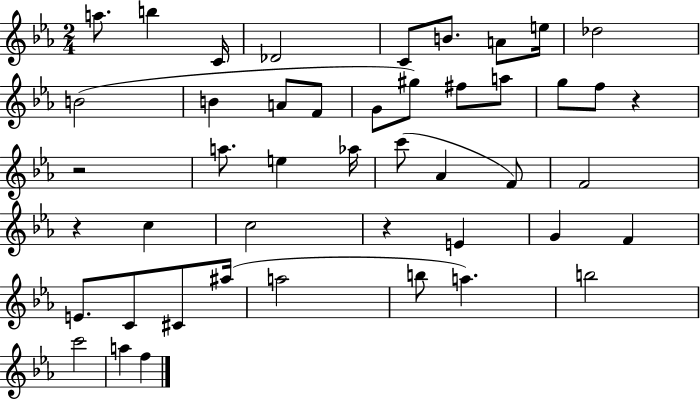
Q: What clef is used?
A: treble